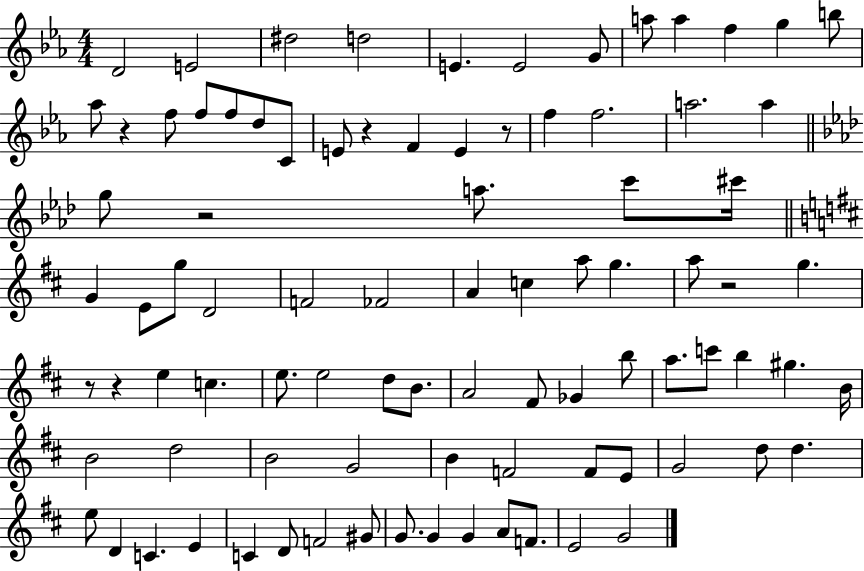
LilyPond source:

{
  \clef treble
  \numericTimeSignature
  \time 4/4
  \key ees \major
  d'2 e'2 | dis''2 d''2 | e'4. e'2 g'8 | a''8 a''4 f''4 g''4 b''8 | \break aes''8 r4 f''8 f''8 f''8 d''8 c'8 | e'8 r4 f'4 e'4 r8 | f''4 f''2. | a''2. a''4 | \break \bar "||" \break \key aes \major g''8 r2 a''8. c'''8 cis'''16 | \bar "||" \break \key d \major g'4 e'8 g''8 d'2 | f'2 fes'2 | a'4 c''4 a''8 g''4. | a''8 r2 g''4. | \break r8 r4 e''4 c''4. | e''8. e''2 d''8 b'8. | a'2 fis'8 ges'4 b''8 | a''8. c'''8 b''4 gis''4. b'16 | \break b'2 d''2 | b'2 g'2 | b'4 f'2 f'8 e'8 | g'2 d''8 d''4. | \break e''8 d'4 c'4. e'4 | c'4 d'8 f'2 gis'8 | g'8. g'4 g'4 a'8 f'8. | e'2 g'2 | \break \bar "|."
}